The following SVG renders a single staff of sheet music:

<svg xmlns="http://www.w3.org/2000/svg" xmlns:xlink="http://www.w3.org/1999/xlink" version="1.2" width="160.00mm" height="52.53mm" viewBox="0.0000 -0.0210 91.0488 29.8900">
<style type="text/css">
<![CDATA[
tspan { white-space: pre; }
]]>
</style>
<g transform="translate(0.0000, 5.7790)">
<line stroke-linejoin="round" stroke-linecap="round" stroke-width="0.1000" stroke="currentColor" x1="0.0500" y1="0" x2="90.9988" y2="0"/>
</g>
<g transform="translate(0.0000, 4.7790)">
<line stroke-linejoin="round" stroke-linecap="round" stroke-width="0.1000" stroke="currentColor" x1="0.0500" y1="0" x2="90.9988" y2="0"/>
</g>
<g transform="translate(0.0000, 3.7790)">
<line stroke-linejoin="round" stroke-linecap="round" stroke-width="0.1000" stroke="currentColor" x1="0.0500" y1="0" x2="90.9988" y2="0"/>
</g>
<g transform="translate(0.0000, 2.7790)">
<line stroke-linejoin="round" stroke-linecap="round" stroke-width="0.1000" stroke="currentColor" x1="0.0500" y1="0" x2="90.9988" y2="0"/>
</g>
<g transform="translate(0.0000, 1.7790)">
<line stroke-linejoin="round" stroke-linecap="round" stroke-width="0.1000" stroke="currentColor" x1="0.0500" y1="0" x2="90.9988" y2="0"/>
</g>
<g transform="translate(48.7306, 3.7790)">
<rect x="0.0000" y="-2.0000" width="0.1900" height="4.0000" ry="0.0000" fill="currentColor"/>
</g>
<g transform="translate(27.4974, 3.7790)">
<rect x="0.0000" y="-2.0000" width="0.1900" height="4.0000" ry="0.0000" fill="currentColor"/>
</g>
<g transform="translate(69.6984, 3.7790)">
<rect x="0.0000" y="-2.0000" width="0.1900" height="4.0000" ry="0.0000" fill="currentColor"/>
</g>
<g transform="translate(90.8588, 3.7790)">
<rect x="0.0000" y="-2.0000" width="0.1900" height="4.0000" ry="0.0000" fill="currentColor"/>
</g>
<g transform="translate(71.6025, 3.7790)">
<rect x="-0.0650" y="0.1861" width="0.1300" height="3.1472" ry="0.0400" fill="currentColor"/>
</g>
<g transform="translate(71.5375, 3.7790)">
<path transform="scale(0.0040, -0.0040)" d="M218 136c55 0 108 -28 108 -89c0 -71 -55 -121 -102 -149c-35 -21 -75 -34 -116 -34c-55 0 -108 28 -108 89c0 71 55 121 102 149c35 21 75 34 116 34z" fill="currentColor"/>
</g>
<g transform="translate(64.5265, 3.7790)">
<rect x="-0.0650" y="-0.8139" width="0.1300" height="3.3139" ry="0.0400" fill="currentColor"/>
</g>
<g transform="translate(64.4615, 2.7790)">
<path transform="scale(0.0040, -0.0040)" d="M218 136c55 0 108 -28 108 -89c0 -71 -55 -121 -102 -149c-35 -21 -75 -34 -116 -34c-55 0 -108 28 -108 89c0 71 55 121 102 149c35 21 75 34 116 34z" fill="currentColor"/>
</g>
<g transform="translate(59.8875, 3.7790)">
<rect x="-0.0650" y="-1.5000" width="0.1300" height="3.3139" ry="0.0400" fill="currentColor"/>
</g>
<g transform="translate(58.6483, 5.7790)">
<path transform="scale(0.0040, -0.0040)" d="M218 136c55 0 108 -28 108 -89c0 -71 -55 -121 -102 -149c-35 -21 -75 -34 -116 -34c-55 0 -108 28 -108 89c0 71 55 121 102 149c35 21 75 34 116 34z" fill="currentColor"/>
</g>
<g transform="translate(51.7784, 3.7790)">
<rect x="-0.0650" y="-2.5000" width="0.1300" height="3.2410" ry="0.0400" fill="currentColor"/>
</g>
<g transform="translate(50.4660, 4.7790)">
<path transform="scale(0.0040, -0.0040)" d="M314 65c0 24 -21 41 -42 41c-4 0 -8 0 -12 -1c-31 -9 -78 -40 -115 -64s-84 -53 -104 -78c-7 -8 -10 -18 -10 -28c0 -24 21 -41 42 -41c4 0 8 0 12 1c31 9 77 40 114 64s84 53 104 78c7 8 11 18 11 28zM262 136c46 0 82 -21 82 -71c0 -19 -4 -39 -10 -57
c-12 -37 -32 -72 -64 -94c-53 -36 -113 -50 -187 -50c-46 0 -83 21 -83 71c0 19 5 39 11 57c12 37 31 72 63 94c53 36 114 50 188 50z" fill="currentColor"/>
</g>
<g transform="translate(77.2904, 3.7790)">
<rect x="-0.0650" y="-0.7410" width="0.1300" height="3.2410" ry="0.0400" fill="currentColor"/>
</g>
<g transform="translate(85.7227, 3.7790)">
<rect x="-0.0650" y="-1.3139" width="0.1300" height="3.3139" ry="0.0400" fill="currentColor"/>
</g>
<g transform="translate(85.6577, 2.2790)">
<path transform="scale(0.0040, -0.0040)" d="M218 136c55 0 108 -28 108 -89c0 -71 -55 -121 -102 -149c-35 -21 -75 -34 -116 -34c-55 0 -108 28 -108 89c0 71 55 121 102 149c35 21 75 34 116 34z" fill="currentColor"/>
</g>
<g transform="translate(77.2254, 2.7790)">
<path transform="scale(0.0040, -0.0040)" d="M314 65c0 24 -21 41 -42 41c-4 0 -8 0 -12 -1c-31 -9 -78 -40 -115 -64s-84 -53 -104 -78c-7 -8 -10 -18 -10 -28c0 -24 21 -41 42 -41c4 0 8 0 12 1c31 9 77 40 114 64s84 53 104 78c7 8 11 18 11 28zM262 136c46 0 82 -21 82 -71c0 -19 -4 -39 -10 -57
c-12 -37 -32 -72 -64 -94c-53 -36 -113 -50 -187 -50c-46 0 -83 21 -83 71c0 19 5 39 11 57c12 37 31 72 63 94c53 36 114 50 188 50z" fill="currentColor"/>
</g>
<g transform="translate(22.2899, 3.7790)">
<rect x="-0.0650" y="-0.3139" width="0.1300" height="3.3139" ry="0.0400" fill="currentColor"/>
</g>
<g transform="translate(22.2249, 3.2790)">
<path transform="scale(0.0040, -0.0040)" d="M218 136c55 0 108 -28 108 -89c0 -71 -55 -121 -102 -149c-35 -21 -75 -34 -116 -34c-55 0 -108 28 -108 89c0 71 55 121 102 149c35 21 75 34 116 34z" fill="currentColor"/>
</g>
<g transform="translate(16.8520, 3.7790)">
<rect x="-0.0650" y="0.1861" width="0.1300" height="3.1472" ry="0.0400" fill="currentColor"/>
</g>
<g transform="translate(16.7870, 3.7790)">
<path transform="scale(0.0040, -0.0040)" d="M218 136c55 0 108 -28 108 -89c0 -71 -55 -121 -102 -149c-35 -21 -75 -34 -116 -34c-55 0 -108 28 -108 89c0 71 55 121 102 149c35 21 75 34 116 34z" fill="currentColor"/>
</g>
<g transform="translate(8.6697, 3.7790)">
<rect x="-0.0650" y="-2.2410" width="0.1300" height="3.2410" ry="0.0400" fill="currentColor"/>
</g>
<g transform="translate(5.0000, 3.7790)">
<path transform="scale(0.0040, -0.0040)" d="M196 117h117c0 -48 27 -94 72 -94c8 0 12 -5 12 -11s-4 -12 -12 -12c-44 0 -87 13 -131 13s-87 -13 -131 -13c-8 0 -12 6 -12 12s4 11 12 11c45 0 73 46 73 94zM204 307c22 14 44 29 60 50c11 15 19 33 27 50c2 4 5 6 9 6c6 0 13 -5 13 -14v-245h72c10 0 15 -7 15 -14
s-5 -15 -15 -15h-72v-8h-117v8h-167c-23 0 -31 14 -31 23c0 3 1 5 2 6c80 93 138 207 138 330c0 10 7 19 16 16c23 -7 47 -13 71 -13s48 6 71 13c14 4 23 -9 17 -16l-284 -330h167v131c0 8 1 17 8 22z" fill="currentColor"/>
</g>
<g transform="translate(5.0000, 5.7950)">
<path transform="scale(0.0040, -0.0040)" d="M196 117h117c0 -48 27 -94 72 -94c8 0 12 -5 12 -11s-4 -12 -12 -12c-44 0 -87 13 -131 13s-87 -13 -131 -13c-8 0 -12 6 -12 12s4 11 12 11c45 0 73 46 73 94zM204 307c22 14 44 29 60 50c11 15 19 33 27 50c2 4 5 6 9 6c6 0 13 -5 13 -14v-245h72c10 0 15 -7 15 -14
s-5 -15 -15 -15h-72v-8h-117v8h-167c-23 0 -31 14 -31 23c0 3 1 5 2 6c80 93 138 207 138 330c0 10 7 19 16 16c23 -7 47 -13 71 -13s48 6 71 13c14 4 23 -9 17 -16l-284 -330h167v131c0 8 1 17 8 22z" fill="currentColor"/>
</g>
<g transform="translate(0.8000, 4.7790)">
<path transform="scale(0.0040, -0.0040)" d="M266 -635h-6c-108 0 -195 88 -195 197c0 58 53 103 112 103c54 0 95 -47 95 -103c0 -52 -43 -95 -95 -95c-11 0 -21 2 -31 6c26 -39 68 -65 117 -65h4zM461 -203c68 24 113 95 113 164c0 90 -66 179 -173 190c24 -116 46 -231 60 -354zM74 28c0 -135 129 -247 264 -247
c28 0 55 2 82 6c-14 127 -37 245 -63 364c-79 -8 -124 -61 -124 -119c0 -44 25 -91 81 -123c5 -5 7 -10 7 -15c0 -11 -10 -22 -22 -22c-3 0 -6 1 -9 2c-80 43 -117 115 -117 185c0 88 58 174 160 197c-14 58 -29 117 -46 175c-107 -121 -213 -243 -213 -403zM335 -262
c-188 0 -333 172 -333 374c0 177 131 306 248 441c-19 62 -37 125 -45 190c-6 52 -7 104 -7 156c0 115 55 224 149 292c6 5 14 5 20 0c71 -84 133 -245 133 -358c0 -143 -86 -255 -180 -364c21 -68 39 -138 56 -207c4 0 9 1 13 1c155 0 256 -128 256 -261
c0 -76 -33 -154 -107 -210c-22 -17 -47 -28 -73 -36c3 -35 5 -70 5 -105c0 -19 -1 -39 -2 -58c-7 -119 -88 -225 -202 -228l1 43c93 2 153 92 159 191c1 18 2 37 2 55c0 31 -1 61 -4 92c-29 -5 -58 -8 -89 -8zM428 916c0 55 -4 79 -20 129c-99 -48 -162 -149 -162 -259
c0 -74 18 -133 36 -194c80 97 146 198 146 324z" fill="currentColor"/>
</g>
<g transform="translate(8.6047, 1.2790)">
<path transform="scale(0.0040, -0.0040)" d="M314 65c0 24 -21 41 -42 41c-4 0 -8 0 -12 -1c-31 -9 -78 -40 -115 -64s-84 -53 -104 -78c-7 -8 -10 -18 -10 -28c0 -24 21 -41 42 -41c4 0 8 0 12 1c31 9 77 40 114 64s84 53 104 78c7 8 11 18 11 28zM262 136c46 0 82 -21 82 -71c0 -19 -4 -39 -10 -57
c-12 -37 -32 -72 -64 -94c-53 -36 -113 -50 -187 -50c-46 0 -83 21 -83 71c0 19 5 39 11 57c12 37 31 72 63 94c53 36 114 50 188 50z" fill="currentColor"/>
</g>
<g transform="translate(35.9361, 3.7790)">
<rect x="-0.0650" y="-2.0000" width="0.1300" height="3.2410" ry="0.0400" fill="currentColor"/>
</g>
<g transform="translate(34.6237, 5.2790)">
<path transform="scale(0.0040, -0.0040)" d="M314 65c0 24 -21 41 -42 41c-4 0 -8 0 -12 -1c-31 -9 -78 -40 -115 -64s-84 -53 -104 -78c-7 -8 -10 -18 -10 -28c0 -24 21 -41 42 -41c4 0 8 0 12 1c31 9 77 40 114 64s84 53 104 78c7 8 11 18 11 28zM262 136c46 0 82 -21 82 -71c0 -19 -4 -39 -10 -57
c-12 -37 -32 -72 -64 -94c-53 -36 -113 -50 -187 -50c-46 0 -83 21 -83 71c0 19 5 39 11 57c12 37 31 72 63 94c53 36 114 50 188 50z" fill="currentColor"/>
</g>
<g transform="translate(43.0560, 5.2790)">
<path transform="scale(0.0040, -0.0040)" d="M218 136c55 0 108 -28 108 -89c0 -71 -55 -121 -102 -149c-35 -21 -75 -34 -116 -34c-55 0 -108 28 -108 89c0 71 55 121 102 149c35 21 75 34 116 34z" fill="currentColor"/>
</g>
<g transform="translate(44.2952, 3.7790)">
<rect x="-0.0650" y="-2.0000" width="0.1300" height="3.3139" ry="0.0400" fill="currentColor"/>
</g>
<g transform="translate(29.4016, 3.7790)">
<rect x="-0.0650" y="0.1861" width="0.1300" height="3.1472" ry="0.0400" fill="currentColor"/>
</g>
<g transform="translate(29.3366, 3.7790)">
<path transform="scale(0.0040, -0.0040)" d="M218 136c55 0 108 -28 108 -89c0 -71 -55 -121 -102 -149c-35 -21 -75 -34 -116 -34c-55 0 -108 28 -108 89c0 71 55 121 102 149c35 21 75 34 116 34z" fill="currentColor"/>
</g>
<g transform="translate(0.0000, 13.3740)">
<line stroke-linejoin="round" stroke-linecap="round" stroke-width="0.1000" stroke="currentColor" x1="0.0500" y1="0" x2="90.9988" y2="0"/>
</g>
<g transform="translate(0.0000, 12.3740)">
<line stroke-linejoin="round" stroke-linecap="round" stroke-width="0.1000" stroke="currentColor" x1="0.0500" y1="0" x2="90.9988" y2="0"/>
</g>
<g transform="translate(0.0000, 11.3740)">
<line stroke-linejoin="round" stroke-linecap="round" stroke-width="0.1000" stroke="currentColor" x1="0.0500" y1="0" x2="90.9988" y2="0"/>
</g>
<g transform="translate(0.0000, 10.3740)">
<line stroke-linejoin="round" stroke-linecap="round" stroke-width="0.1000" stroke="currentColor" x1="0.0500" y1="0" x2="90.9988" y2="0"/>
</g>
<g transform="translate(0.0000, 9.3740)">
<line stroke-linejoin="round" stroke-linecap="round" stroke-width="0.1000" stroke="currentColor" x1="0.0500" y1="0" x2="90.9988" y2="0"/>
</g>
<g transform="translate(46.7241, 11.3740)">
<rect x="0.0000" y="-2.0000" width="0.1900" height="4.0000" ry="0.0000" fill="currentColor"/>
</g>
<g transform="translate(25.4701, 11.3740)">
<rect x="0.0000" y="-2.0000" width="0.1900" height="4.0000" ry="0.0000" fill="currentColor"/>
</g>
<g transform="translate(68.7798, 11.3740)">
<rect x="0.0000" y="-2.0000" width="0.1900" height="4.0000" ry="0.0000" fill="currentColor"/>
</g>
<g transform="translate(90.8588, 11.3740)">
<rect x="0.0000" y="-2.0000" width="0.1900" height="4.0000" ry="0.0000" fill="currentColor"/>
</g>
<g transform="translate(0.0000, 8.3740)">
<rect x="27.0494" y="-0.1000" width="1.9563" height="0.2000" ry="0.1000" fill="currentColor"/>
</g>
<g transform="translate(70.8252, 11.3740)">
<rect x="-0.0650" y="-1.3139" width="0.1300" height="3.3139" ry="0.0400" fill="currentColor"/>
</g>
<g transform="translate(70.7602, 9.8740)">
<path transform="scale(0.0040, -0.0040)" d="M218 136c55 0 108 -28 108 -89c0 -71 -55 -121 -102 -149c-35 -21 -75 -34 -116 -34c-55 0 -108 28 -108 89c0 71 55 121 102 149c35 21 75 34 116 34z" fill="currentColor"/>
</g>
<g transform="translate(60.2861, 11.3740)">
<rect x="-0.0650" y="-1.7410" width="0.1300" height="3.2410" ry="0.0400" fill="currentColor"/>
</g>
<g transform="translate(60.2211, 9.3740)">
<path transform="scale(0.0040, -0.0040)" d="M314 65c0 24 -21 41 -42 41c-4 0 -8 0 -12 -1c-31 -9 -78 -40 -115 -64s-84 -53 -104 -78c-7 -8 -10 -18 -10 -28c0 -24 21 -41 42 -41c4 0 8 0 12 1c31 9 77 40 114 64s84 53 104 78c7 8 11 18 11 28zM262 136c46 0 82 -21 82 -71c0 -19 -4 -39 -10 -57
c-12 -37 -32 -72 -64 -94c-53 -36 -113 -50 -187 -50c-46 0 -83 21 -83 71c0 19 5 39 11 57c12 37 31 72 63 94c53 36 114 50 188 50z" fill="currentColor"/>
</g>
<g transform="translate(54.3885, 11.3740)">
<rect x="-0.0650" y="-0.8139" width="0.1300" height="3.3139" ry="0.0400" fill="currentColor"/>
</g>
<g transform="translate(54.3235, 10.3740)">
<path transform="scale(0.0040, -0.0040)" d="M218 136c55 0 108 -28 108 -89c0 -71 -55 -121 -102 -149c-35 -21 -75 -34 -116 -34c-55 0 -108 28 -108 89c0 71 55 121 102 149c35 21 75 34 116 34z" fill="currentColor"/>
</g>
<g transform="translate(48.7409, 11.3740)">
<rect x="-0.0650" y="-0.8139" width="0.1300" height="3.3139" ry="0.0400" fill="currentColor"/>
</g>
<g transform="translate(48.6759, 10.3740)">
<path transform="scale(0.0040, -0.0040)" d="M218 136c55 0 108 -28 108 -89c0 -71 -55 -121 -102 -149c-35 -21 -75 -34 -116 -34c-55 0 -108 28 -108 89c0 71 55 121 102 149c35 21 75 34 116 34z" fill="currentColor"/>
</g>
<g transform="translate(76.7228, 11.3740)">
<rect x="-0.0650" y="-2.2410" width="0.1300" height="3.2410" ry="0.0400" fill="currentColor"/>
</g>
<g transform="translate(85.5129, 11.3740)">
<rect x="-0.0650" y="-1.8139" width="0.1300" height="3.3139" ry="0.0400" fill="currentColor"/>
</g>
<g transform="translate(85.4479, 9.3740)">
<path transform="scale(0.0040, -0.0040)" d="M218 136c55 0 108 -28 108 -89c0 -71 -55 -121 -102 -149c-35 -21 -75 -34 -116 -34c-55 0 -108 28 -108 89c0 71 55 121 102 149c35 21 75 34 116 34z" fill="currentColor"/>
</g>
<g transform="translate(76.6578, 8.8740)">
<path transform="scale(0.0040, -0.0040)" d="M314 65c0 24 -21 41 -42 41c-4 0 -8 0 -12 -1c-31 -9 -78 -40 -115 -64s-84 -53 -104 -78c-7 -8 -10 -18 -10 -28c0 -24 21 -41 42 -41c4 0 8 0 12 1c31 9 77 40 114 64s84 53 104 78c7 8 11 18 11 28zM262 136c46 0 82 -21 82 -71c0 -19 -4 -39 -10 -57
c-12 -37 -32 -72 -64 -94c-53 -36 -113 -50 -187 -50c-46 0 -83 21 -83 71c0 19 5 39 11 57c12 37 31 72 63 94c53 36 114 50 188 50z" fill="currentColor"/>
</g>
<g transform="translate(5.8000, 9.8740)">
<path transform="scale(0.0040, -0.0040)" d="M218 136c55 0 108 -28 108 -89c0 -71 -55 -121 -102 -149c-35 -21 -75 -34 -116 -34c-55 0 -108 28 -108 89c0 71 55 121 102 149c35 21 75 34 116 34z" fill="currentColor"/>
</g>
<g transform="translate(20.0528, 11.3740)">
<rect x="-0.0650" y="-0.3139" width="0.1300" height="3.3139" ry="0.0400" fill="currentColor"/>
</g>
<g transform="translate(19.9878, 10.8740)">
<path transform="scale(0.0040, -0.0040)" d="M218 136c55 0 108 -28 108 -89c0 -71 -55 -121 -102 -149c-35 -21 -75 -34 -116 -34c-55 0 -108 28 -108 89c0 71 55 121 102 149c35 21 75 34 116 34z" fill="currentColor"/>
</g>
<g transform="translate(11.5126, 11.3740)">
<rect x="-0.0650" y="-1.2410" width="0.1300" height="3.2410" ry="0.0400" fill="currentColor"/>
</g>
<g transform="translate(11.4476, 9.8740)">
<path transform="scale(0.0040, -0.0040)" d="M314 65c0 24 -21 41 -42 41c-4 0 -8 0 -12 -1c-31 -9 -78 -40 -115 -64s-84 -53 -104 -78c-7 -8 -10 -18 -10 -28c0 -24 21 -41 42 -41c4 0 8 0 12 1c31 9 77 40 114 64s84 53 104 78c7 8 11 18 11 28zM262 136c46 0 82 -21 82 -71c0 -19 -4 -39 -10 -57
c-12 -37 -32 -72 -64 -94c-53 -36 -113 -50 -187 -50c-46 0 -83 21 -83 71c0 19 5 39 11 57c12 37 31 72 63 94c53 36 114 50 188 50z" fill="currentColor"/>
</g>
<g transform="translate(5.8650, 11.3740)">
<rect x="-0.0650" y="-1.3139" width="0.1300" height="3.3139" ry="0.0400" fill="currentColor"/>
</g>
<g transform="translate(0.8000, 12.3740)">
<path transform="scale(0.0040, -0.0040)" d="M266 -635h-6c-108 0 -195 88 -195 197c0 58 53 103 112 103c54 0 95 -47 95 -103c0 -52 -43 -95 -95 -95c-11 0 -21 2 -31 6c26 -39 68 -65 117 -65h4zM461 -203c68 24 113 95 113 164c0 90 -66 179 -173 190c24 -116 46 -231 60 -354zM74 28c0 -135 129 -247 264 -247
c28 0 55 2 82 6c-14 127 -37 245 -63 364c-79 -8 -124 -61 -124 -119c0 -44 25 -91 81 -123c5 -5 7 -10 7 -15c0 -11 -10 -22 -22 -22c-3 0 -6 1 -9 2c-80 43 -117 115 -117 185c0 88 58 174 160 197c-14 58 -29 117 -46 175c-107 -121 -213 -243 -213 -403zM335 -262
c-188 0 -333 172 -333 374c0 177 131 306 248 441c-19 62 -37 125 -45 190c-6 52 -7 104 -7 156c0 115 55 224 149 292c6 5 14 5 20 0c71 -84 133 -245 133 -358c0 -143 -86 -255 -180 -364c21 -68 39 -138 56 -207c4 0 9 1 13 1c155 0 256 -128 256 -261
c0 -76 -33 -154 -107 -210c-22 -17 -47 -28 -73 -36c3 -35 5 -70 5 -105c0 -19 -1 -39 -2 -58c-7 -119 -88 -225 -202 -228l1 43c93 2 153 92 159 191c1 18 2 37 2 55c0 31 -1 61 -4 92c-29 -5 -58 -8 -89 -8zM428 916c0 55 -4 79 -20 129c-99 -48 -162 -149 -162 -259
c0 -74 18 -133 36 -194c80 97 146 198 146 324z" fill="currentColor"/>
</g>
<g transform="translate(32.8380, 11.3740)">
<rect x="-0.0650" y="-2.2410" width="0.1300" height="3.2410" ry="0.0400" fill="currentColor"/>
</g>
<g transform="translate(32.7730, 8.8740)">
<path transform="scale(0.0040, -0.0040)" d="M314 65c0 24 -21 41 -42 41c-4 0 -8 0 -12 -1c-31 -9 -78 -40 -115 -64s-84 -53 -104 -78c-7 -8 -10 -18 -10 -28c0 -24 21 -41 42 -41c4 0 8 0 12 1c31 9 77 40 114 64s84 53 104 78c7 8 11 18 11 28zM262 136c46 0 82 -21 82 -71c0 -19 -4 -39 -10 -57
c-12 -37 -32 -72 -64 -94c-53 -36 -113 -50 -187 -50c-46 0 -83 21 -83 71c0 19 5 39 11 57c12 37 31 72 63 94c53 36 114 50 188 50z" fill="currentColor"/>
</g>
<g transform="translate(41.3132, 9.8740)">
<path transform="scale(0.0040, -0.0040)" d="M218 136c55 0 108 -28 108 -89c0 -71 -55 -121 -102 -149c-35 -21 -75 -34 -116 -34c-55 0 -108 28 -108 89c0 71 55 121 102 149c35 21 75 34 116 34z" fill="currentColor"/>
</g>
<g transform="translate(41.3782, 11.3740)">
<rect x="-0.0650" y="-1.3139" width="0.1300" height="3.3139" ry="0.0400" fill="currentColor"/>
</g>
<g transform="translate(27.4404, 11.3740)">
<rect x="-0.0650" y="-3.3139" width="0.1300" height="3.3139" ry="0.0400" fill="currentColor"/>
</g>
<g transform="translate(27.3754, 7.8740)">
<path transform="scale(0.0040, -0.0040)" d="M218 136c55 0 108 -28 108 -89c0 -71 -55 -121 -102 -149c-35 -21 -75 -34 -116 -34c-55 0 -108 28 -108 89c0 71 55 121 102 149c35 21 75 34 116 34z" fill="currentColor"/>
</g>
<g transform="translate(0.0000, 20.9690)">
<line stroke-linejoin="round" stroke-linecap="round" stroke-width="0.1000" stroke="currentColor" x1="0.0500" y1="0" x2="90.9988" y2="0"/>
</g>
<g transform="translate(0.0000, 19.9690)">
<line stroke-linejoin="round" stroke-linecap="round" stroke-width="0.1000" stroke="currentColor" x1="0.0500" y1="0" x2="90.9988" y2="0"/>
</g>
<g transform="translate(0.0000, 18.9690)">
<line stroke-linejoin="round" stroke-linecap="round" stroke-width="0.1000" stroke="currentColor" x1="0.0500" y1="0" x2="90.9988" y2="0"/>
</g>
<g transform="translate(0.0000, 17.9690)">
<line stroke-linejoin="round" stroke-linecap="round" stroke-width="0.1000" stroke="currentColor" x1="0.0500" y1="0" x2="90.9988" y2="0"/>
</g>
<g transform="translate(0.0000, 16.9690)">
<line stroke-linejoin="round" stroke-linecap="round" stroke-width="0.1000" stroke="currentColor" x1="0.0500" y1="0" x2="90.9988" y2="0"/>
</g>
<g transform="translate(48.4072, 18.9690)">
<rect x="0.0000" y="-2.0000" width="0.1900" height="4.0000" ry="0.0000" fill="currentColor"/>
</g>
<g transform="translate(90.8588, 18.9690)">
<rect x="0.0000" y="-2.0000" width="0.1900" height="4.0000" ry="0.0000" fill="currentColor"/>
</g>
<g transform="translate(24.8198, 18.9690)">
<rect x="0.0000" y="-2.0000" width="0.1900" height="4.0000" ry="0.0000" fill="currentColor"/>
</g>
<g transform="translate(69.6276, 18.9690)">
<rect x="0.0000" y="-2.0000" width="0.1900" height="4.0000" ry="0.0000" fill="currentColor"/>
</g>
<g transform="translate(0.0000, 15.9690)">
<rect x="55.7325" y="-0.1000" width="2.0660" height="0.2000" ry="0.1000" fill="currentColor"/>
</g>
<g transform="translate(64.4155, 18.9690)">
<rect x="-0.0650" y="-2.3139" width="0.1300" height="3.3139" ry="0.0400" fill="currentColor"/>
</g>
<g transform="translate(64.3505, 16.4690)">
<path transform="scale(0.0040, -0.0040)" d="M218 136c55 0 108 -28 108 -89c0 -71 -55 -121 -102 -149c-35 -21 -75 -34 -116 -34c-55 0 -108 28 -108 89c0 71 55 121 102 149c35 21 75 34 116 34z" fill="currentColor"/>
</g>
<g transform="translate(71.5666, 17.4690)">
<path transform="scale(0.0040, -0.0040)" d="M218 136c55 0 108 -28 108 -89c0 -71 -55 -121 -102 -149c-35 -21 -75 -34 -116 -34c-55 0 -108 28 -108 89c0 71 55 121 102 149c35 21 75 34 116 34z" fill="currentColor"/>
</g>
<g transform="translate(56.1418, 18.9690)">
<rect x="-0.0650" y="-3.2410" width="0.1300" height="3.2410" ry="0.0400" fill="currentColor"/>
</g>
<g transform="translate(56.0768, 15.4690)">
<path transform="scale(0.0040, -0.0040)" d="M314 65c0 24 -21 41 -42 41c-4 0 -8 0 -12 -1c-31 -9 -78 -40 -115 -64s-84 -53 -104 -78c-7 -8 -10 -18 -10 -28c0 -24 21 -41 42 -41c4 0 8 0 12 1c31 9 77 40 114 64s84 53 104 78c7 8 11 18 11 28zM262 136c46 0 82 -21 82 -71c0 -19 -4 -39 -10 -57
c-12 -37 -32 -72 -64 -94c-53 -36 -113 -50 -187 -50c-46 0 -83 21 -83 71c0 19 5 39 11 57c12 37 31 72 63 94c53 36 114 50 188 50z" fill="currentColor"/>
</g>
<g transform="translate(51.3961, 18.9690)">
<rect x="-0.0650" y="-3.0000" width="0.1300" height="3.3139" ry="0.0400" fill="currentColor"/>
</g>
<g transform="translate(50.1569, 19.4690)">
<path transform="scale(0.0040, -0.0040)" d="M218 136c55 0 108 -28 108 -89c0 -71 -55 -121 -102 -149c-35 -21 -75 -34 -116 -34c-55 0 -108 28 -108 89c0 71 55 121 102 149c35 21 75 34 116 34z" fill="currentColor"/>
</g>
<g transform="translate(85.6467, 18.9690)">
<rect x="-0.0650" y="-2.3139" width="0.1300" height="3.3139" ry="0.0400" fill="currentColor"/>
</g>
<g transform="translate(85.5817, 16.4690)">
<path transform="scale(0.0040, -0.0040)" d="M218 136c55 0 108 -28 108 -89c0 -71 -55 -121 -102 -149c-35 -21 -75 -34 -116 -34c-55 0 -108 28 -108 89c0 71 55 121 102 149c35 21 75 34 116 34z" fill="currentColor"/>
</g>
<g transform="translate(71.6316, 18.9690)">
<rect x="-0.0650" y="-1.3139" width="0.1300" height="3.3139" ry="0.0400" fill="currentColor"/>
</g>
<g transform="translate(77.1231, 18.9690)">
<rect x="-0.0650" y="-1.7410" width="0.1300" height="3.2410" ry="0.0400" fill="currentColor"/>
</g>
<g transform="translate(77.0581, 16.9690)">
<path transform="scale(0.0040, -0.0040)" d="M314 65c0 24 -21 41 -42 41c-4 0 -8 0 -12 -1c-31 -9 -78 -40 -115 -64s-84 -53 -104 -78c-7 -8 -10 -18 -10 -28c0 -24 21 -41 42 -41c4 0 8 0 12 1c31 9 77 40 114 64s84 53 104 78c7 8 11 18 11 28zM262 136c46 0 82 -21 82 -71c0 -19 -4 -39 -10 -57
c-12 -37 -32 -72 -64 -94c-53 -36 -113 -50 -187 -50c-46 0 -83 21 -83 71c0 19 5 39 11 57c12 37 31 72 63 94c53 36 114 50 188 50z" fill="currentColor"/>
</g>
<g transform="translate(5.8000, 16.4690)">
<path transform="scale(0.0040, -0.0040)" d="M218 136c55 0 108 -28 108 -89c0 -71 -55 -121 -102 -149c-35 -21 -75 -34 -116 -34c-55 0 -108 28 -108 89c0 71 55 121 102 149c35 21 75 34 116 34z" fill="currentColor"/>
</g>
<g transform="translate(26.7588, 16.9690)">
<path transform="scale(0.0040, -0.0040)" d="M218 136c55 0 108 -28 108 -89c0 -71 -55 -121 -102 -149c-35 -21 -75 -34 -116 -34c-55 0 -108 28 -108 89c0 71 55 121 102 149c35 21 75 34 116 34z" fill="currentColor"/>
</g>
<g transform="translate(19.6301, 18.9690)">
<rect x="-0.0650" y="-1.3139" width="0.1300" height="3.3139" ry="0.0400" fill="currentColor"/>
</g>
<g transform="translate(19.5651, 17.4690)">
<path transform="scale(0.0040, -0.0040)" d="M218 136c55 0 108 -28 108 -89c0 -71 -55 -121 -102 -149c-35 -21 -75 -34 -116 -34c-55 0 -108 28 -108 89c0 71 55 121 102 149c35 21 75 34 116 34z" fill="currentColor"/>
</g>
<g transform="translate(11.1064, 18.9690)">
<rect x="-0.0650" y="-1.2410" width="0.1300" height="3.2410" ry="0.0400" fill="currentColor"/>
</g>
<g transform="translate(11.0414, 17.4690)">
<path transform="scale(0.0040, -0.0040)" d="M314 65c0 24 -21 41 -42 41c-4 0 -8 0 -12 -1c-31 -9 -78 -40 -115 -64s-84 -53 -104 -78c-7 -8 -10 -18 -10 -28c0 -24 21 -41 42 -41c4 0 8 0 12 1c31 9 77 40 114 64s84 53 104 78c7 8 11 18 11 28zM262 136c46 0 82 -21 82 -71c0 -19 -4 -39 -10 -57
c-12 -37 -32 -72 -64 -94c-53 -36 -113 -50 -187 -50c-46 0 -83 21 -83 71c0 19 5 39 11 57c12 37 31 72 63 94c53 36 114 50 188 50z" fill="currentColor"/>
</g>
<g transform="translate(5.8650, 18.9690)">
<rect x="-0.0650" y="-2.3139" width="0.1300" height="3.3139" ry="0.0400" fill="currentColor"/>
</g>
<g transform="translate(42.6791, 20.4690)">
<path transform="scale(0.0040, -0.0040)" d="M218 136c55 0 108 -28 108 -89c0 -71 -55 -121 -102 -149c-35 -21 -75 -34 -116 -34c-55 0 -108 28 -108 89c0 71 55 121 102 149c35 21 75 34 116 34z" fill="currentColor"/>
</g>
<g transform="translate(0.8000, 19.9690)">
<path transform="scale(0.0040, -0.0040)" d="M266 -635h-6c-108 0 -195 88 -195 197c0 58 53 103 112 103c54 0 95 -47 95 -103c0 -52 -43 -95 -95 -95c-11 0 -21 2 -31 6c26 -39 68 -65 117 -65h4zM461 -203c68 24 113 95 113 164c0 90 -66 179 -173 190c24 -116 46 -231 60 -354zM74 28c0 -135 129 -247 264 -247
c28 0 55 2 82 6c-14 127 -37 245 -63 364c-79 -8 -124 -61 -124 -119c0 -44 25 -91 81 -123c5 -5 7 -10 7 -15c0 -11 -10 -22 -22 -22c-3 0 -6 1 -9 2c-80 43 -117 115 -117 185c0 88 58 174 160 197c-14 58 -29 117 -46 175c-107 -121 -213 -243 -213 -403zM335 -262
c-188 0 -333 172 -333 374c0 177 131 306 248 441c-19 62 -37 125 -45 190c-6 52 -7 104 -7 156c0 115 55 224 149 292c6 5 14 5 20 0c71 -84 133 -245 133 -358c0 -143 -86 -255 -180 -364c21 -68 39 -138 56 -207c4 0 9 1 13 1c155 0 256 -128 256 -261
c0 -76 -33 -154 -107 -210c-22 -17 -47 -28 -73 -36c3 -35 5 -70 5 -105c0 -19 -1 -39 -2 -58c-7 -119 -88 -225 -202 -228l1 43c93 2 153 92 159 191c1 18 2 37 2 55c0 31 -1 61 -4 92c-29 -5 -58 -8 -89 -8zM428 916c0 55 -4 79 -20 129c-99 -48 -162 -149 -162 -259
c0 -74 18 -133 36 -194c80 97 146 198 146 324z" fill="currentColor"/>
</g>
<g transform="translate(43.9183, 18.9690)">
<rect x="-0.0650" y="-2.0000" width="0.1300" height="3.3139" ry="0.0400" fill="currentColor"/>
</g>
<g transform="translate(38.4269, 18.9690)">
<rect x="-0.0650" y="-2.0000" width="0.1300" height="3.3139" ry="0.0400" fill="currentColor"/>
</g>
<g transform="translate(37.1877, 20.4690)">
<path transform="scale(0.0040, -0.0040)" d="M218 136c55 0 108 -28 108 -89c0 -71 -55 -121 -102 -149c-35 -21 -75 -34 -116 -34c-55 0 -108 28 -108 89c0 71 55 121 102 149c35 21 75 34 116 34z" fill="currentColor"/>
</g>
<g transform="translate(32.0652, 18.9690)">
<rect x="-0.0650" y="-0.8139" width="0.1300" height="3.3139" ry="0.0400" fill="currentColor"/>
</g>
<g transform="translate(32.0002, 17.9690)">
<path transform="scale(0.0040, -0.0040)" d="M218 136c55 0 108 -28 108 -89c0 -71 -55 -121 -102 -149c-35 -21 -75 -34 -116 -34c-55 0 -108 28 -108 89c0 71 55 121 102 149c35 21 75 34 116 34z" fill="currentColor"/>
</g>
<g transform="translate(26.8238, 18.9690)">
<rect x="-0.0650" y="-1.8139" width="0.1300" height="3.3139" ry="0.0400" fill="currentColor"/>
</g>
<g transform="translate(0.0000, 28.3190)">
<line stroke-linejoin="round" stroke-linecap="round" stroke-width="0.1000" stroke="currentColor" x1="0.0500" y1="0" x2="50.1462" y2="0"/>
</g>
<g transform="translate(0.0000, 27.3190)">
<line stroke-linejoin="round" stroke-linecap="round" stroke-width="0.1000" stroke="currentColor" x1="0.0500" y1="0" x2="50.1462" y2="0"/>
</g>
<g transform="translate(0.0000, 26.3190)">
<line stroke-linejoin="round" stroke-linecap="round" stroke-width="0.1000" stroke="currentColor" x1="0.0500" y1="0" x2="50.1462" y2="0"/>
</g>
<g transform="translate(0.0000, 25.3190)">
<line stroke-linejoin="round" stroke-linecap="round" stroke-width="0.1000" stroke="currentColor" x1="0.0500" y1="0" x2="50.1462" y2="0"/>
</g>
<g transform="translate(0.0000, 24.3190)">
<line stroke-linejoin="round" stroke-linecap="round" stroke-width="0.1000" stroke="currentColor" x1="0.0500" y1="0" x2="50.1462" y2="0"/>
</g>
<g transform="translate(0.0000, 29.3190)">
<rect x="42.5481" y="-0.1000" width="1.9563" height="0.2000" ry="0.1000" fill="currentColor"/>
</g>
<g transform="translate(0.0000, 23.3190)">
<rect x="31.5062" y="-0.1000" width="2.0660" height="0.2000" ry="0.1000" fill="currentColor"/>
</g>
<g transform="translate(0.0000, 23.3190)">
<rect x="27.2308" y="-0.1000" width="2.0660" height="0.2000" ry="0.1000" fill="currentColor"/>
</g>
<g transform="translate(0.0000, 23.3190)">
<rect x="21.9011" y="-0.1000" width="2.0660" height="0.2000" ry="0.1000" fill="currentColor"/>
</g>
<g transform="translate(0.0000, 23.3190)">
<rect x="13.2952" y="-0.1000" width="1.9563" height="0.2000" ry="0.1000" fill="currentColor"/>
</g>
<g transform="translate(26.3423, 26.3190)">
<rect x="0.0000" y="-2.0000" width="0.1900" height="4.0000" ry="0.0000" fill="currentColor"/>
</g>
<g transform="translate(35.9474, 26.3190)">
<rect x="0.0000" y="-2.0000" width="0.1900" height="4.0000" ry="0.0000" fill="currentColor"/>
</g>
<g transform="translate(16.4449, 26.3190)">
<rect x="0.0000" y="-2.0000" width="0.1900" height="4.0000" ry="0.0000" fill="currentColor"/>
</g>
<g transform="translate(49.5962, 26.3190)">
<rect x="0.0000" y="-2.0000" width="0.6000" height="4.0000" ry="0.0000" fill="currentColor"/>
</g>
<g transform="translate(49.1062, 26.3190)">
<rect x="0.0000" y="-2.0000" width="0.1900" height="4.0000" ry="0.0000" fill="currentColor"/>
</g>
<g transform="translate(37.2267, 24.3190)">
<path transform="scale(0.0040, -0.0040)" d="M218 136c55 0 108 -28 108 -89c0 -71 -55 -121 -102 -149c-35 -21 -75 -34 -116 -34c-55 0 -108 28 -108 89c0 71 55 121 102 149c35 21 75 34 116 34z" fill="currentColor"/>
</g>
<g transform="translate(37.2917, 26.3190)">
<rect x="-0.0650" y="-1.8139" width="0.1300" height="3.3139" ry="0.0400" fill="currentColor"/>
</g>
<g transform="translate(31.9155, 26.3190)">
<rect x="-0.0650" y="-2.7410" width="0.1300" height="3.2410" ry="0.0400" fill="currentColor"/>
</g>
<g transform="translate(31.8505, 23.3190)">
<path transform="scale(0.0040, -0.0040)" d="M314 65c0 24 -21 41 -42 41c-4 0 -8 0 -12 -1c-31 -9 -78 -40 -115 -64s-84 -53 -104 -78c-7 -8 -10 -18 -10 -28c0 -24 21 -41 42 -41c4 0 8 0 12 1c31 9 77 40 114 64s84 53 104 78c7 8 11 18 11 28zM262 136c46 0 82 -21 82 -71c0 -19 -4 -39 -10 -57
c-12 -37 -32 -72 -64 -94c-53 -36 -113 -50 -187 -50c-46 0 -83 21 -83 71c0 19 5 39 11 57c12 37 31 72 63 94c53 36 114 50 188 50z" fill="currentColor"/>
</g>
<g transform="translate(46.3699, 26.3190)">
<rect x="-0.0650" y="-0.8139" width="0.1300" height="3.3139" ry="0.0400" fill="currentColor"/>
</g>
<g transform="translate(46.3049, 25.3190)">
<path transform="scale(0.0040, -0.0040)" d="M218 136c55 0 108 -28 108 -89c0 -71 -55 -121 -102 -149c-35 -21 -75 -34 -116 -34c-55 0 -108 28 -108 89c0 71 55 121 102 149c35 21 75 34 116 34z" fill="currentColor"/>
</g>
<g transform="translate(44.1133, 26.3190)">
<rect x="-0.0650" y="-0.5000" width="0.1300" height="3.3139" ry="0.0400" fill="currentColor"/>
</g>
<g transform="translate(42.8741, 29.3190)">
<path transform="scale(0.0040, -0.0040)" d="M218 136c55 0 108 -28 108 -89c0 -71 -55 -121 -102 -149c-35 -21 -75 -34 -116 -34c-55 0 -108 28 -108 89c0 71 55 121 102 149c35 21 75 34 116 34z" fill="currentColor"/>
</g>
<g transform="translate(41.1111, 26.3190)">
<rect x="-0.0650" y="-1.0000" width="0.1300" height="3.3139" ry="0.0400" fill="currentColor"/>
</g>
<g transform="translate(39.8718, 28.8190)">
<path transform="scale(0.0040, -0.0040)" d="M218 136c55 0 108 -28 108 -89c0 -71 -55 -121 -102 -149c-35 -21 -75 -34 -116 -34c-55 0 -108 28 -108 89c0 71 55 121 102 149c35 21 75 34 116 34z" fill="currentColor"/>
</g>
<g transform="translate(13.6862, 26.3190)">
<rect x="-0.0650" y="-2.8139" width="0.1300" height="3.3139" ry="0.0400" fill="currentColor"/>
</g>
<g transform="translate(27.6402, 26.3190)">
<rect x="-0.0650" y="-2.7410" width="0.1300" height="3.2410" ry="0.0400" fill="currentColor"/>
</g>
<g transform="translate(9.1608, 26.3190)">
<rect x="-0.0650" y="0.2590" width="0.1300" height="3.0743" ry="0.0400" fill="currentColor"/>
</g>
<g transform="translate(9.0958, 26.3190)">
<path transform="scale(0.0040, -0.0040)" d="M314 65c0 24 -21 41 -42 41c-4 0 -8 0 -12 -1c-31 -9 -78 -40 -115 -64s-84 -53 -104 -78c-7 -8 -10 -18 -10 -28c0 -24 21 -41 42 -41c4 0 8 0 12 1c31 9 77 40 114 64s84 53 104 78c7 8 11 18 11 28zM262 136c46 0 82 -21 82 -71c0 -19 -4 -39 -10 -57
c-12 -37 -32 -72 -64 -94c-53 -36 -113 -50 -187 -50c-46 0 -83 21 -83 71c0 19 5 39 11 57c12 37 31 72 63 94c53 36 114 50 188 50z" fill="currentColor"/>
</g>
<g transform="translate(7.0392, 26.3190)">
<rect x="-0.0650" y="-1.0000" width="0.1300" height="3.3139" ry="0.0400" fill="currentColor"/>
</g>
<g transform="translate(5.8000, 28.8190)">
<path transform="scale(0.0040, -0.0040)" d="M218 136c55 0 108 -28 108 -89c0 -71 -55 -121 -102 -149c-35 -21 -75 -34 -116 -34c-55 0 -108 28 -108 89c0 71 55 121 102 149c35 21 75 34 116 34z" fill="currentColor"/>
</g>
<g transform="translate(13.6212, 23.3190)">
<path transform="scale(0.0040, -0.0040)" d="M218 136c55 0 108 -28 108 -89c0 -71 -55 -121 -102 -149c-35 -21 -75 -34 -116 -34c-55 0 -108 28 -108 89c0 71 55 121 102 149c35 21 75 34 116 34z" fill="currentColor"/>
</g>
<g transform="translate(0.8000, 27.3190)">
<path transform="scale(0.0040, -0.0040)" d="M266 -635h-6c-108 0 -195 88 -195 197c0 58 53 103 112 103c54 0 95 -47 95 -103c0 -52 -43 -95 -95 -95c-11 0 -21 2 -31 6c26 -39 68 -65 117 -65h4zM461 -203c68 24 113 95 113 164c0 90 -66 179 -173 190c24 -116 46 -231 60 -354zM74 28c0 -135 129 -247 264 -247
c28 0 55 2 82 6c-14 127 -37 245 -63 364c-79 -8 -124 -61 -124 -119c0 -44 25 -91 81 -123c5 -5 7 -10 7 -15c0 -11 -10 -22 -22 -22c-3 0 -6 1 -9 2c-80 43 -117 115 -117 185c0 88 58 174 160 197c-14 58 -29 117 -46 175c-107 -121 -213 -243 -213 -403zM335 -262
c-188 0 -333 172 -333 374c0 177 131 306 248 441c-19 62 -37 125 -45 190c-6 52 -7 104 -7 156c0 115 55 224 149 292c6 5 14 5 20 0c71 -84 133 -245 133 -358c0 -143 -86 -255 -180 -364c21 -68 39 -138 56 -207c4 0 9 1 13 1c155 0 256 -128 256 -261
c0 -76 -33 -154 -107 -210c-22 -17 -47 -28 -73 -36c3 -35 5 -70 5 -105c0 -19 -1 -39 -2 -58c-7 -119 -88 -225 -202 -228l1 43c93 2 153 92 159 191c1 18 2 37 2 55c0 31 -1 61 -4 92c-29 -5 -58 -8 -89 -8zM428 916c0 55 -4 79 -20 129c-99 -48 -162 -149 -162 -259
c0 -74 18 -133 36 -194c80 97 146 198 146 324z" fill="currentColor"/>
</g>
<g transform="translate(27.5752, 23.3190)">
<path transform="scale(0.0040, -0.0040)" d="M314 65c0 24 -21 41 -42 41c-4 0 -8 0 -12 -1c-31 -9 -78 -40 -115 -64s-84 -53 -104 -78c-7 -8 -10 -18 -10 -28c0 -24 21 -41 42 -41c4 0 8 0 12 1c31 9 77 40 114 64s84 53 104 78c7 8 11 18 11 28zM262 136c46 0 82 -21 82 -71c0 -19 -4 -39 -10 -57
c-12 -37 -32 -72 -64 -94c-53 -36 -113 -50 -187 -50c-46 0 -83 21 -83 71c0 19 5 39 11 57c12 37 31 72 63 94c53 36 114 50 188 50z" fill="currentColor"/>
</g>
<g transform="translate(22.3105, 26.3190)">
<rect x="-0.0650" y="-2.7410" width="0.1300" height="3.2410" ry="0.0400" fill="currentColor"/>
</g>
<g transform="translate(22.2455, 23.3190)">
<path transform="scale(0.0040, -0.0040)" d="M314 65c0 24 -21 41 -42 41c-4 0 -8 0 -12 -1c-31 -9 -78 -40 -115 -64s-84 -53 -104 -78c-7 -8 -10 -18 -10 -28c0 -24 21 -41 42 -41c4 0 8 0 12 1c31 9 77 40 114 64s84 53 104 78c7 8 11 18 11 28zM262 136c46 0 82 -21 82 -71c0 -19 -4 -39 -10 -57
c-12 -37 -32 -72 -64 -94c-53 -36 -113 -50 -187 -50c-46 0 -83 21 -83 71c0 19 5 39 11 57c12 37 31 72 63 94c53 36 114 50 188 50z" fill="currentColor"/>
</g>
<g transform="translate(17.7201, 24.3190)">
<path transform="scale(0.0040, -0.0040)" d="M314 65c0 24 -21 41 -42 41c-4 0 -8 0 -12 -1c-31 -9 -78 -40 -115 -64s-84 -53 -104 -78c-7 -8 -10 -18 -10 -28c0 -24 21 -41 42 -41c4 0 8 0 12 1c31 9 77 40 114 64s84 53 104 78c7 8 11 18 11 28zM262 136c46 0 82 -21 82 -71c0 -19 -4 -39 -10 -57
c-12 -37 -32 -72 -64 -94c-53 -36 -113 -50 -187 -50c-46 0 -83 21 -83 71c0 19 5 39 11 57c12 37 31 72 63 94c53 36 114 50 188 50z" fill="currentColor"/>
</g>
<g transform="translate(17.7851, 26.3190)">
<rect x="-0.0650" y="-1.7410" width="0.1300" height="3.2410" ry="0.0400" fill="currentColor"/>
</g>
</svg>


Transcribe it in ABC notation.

X:1
T:
M:4/4
L:1/8
K:C
g4 B2 c2 | B2 F4 F2 | G4 E2 d2 | B2 d4 e2 |
e2 e4 c2 | b2 g4 e2 | d2 d2 f4 | e2 g4 f2 |
g2 e4 e2 | f2 d2 F2 F2 | A2 b4 g2 | e2 f4 g2 |
D2 B4 a2 | f4 a4 | a4 a4 | f2 D2 C2 d2 |]